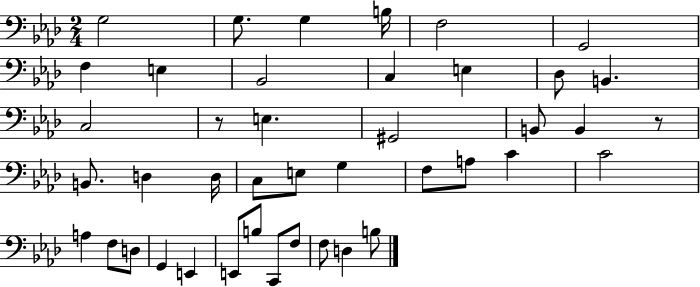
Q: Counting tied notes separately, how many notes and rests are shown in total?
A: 42